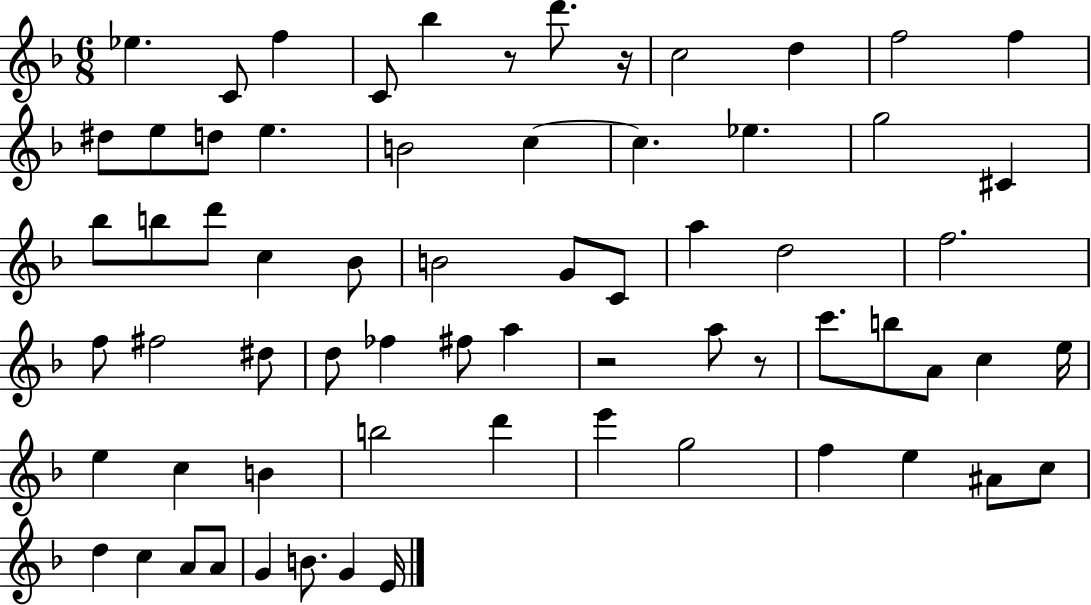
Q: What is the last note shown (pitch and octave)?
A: E4